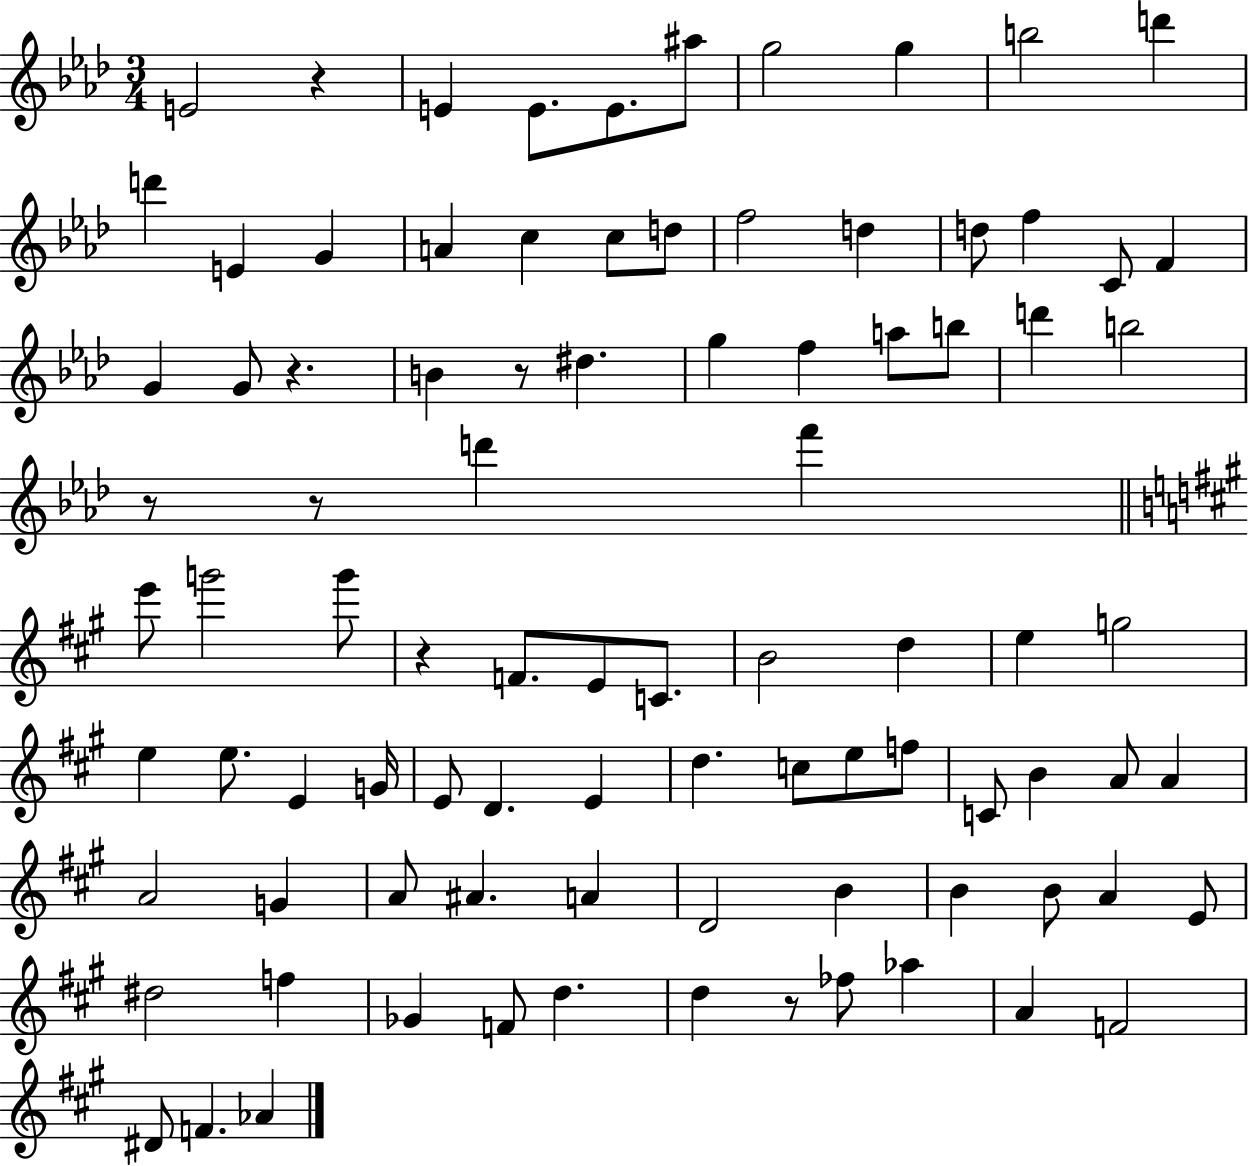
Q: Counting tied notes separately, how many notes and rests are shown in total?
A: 90